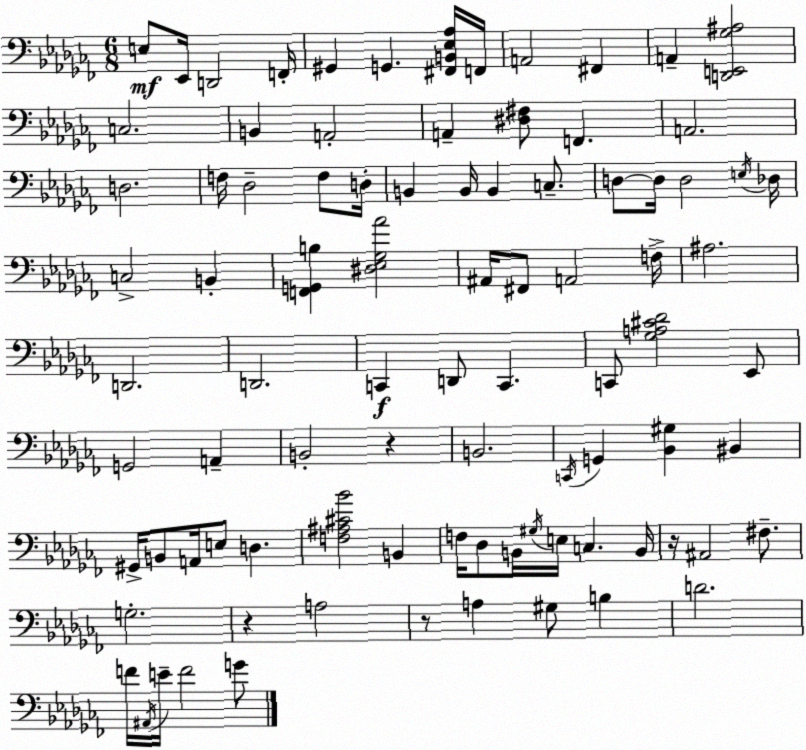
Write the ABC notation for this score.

X:1
T:
M:6/8
L:1/8
K:Abm clef=bass
!mf!=E, _E,,/2 =D,,4 .=F,,/2 | ^G,,2 =G,,3 [^F,,=B,,E,A,]/2 =F,,/2 | =A,,4 ^F,,2 | !tenuto!=A,,2 [=D,,=E,,G,^A,]4 |
=C,6 | =B,,2 .=A,,4 | !tenuto!=A,,2 [^D,^F,] =F,,3 | =A,,6 |
=D,6 | =F,/2 !tenuto!D,4 =F, .=D,/2 | =B,,2 =B,,/2 =B,,2 !tenuto!=C,3/2 | =D,- =D,/2 =D,4 {/=E,/2} _D,/2 |
!accent!=C,4 .=B,,2 | [=F,,=G,,=B,]2 [^D,E,_G,A]4 | ^A,,/2 ^F,, =A,,4 !accent!=F,/2 | ^A,6 |
=D,,6 | =D,,6 | !f!=C,,2 =D,, =C,,3 | =C,, [G,=A,^CD]4 E,, |
=G,,4 !tenuto!=A,,2 | .=B,,4 z2 | =B,,6 | {/=C,,/2} =G,,2 [B,,^G,]2 ^B,,2 |
!accent!^G,,/2 =B,, =A,,/2 =E, =D,3 | [=F,^A,^CB]4 =B,,2 | =F,/2 D, =B,,/2 {/^G,/2} =E,/2 =C,3 =B,,/2 | z/2 ^A,,4 !tenuto!^F,3/2 |
.=G,6 | z2 =A,4 | z =A,2 ^G, =B,2 | =D6 |
=F/2 {/^A,,/2} !tenuto!=E/2 =F4 =G |]